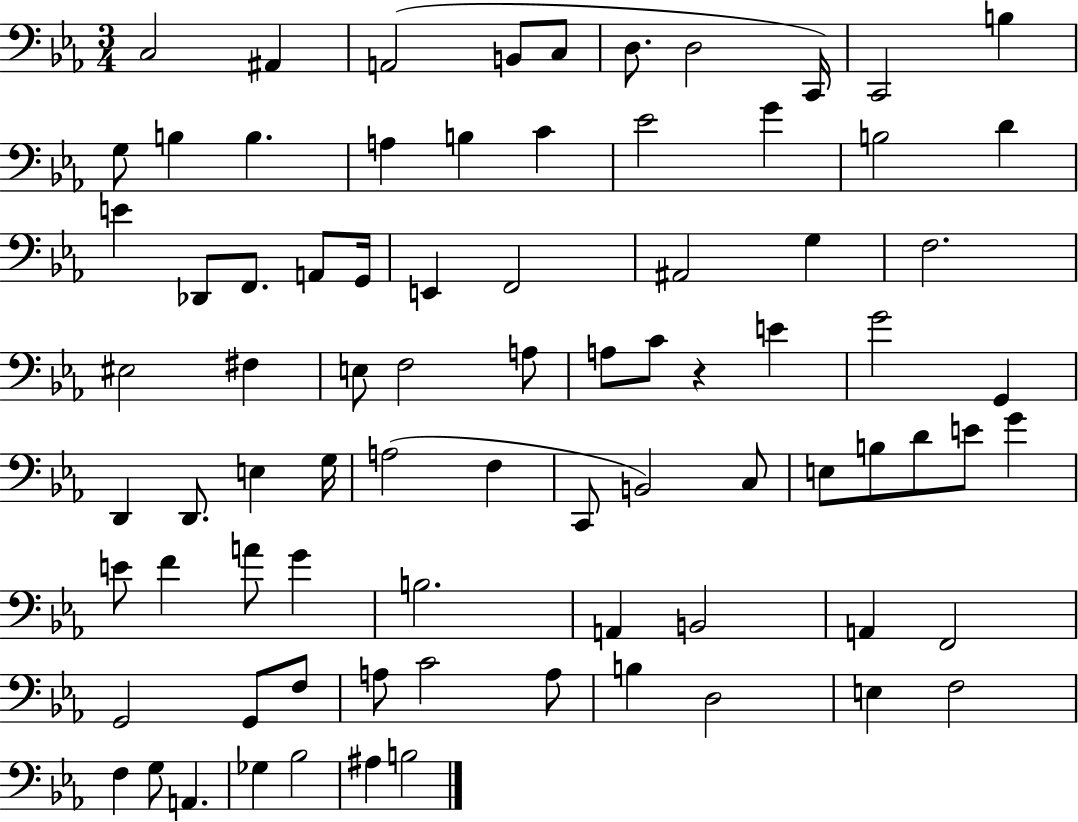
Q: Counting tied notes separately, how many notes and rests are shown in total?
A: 81